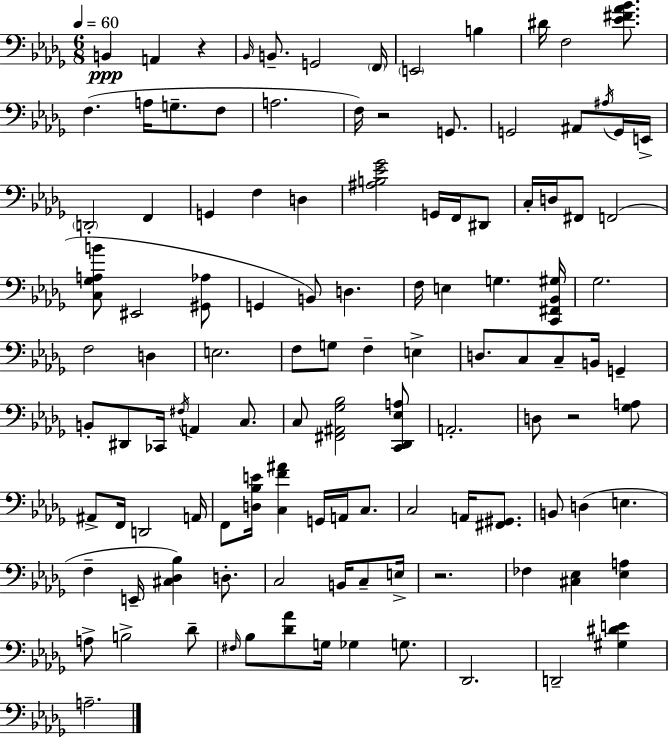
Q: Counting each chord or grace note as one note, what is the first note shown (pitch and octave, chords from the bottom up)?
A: B2